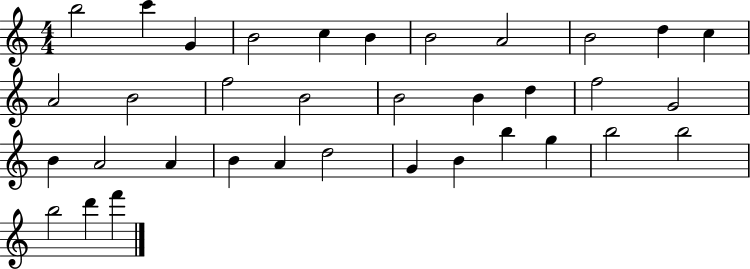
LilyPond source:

{
  \clef treble
  \numericTimeSignature
  \time 4/4
  \key c \major
  b''2 c'''4 g'4 | b'2 c''4 b'4 | b'2 a'2 | b'2 d''4 c''4 | \break a'2 b'2 | f''2 b'2 | b'2 b'4 d''4 | f''2 g'2 | \break b'4 a'2 a'4 | b'4 a'4 d''2 | g'4 b'4 b''4 g''4 | b''2 b''2 | \break b''2 d'''4 f'''4 | \bar "|."
}